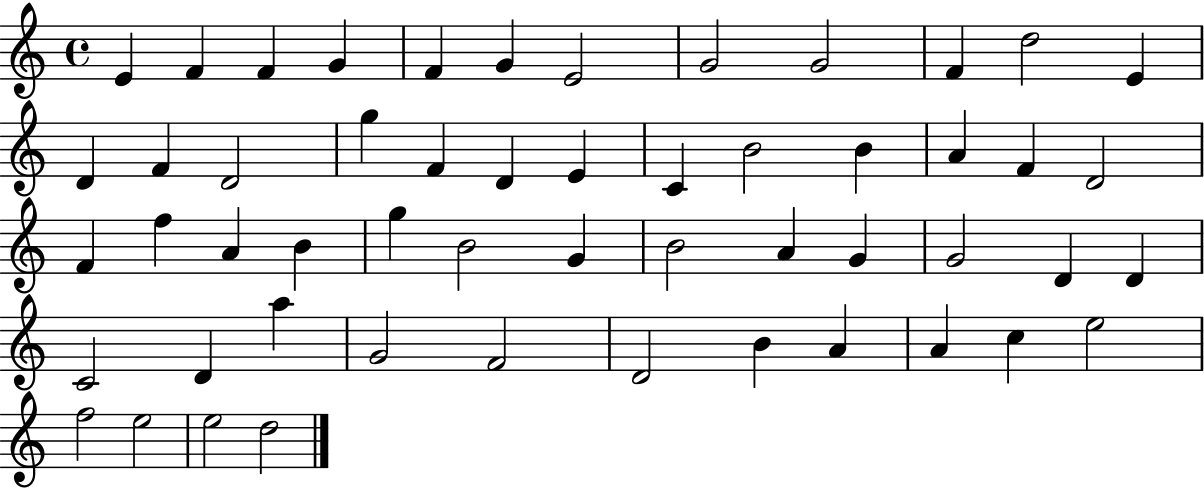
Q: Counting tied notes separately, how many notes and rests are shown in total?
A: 53